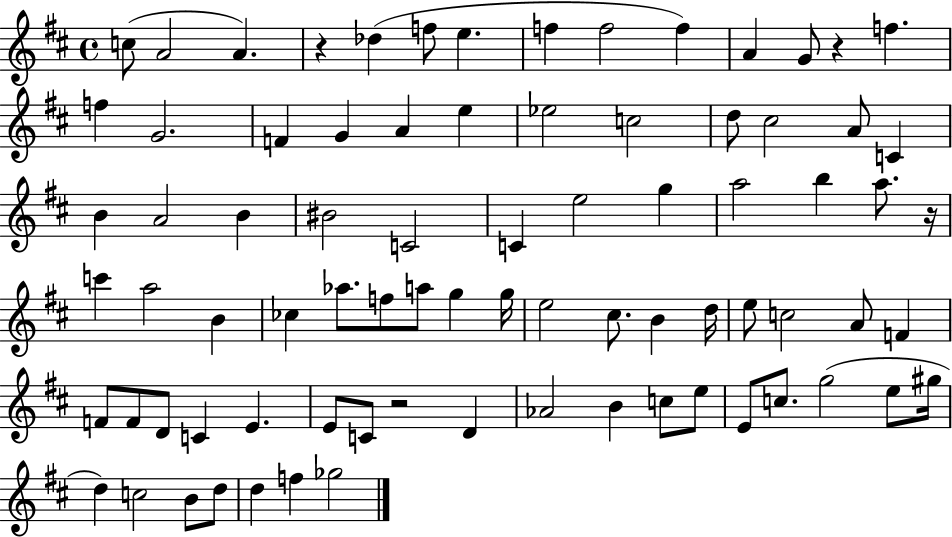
{
  \clef treble
  \time 4/4
  \defaultTimeSignature
  \key d \major
  c''8( a'2 a'4.) | r4 des''4( f''8 e''4. | f''4 f''2 f''4) | a'4 g'8 r4 f''4. | \break f''4 g'2. | f'4 g'4 a'4 e''4 | ees''2 c''2 | d''8 cis''2 a'8 c'4 | \break b'4 a'2 b'4 | bis'2 c'2 | c'4 e''2 g''4 | a''2 b''4 a''8. r16 | \break c'''4 a''2 b'4 | ces''4 aes''8. f''8 a''8 g''4 g''16 | e''2 cis''8. b'4 d''16 | e''8 c''2 a'8 f'4 | \break f'8 f'8 d'8 c'4 e'4. | e'8 c'8 r2 d'4 | aes'2 b'4 c''8 e''8 | e'8 c''8. g''2( e''8 gis''16 | \break d''4) c''2 b'8 d''8 | d''4 f''4 ges''2 | \bar "|."
}